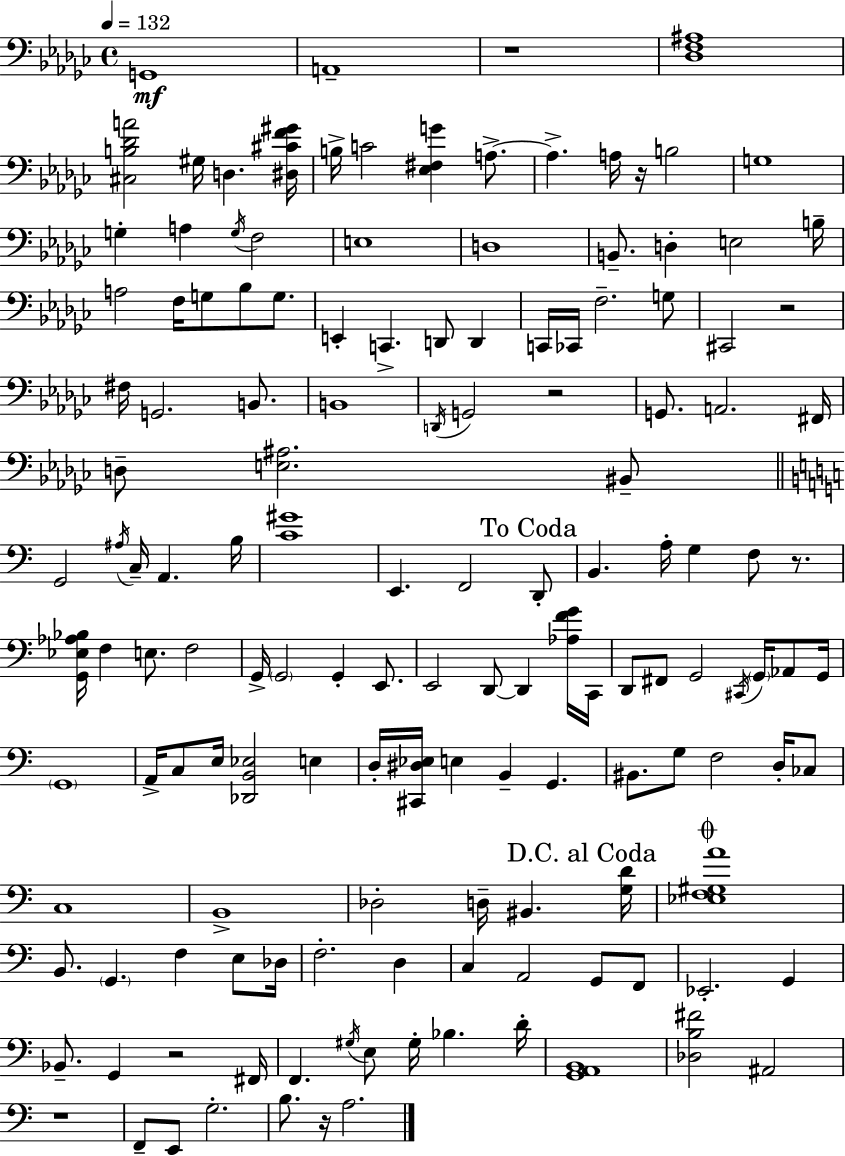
{
  \clef bass
  \time 4/4
  \defaultTimeSignature
  \key ees \minor
  \tempo 4 = 132
  g,1\mf | a,1-- | r1 | <des f ais>1 | \break <cis b des' a'>2 gis16 d4. <dis cis' f' gis'>16 | b16-> c'2 <ees fis g'>4 a8.->~ | a4.-> a16 r16 b2 | g1 | \break g4-. a4 \acciaccatura { g16 } f2 | e1 | d1 | b,8.-- d4-. e2 b16-- | \break a2 f16 g8 bes8 g8. | e,4-. c,4.-> d,8 d,4 | c,16 ces,16 f2.-- g8 | cis,2 r2 | \break fis16 g,2. b,8. | b,1 | \acciaccatura { d,16 } g,2 r2 | g,8. a,2. fis,16 | \break d8-- <e ais>2. bis,8-- | \bar "||" \break \key c \major g,2 \acciaccatura { ais16 } c16-- a,4. b16 | <c' gis'>1 | e,4. f,2 d,8-. | \once \override Score.RehearsalMark.break-visibility = #begin-of-line-invisible \once \override Score.RehearsalMark.self-alignment-X = #RIGHT \mark "To Coda" b,4. a16-. g4 f8 r8. | \break <g, ees aes bes>16 f4 e8. f2 | g,16-> \parenthesize g,2 g,4-. e,8. | e,2 d,8~ d,4 <aes f' g'>16 c,16 | d,8 fis,8 g,2 \acciaccatura { cis,16 } \parenthesize g,16 aes,8 g,16 | \break \parenthesize g,1 | a,16-> c8 e16 <des, b, ees>2 e4 | d16-. <cis, dis ees>16 e4 b,4-- g,4. | bis,8. g8 f2 d16-. ces8 | \break c1 | b,1-> | des2-. d16-- bis,4. <g d'>16 | \once \override Score.RehearsalMark.break-visibility = #begin-of-line-invisible \once \override Score.RehearsalMark.self-alignment-X = #RIGHT \mark "D.C. al Coda" <>^\markup { \musicglyph "scripts.coda" } <ees f gis a'>1 | \break b,8. \parenthesize g,4. f4 e8 des16 | f2.-. d4 | c4 a,2 g,8 f,8 | ees,2.-. g,4 | \break bes,8.-- g,4 r2 fis,16 | f,4. \acciaccatura { gis16 } e8 gis16-. bes4. d'16-. | <g, a, b,>1 | <des b fis'>2 ais,2 | \break r1 | f,8-- e,8 g2.-. | b8. r16 a2. | \bar "|."
}